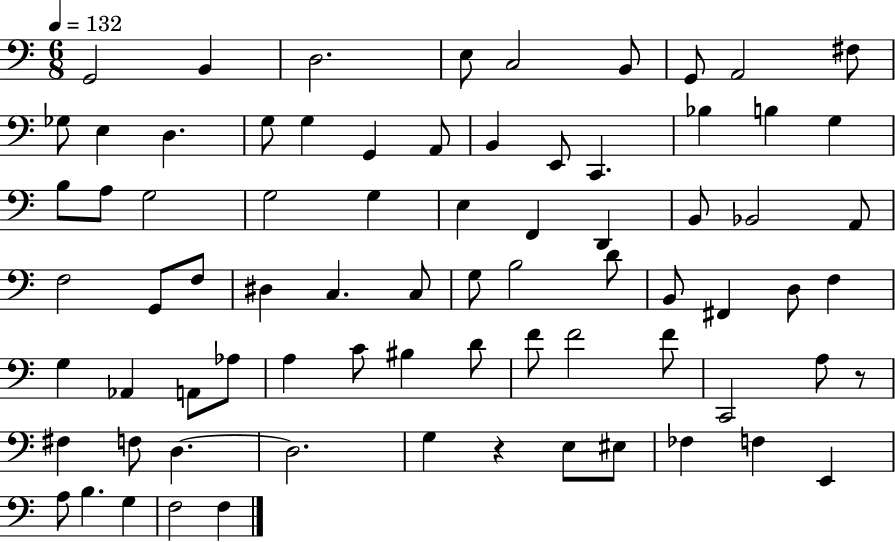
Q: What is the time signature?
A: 6/8